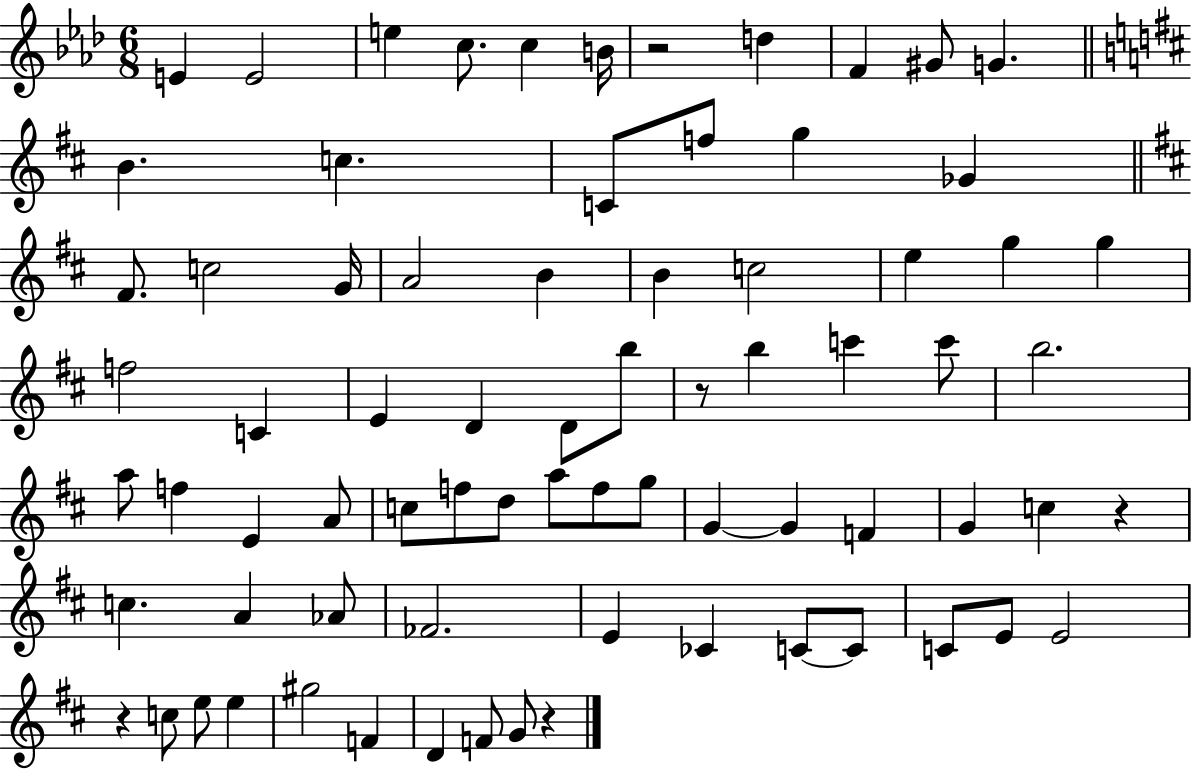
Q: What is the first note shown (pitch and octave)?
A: E4